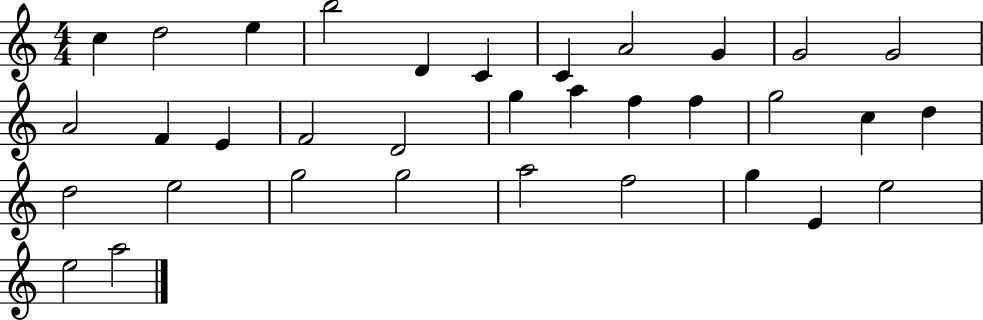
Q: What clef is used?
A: treble